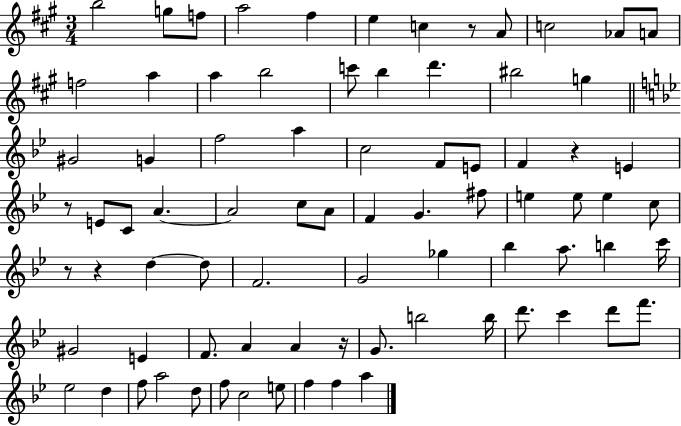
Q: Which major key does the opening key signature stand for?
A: A major